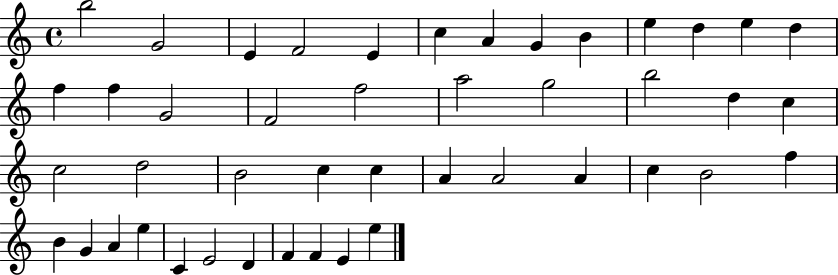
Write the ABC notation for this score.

X:1
T:
M:C
L:1/8
K:C
b4 G4 | E2 F4 E2 | c2 A2 G2 B2 | e2 d2 e2 d2 |
f2 f2 G4 | F4 f4 | a4 g4 | b4 d2 c2 |
c4 d4 | B4 c2 c2 | A2 A4 A2 | c2 B4 f2 |
B2 G2 A2 e2 | C2 E4 D2 | F2 F2 E2 e2 |]